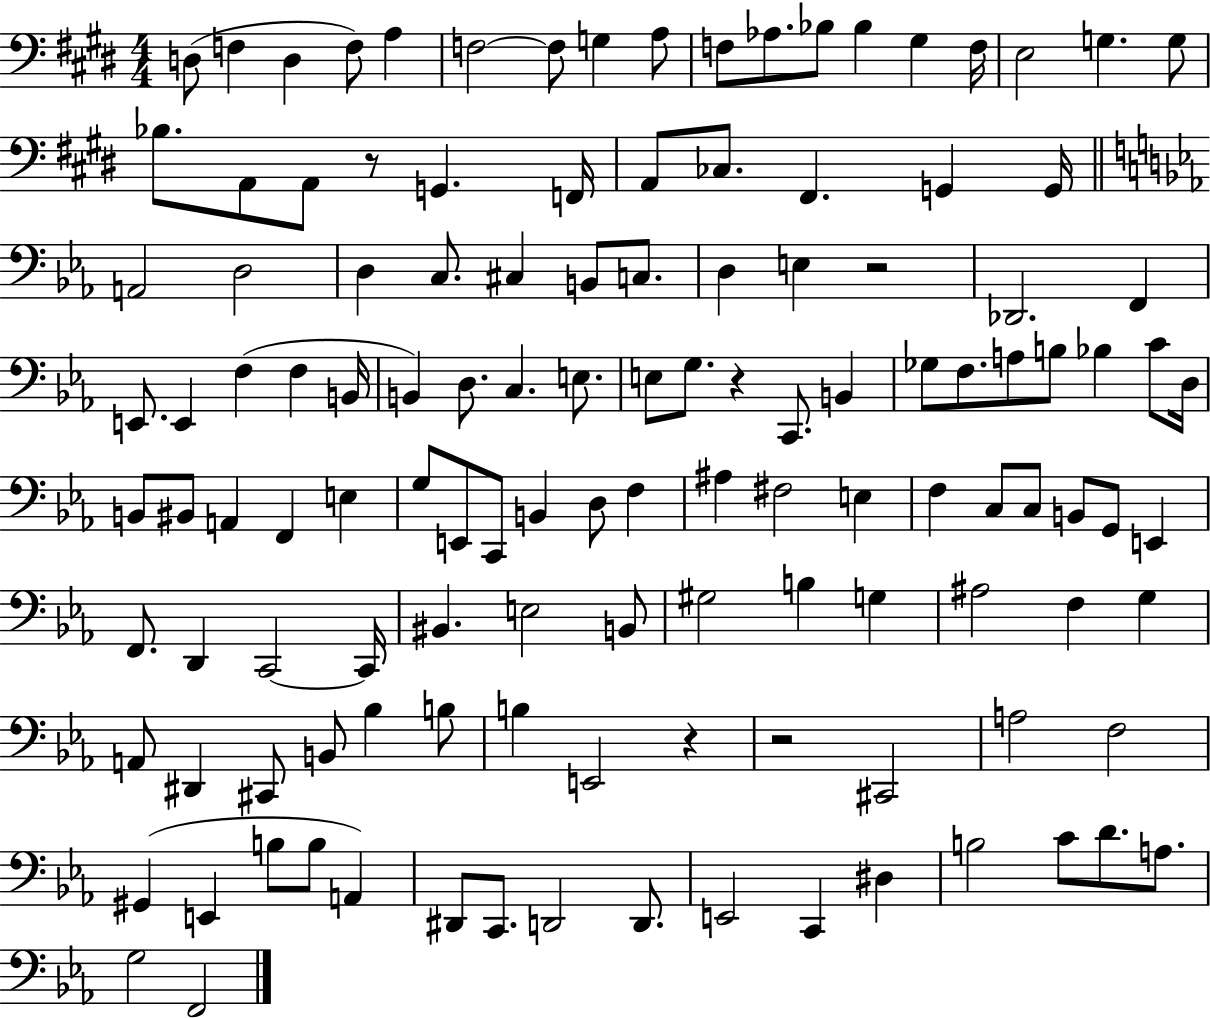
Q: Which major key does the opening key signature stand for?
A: E major